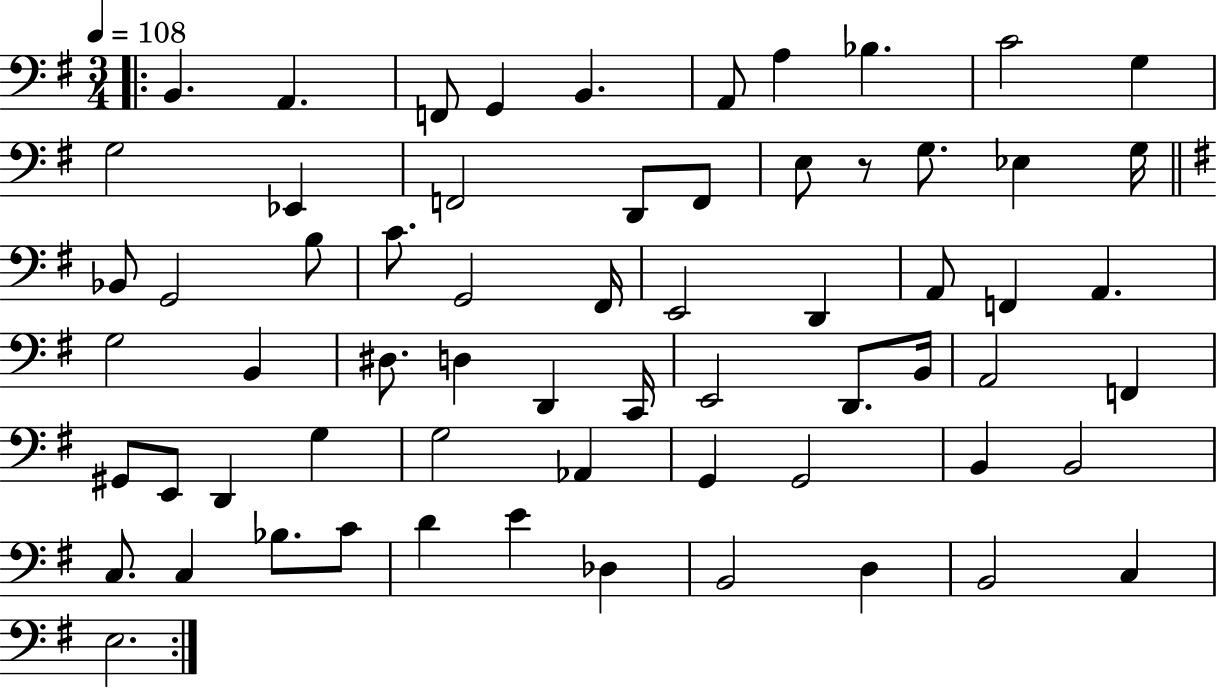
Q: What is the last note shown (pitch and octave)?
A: E3